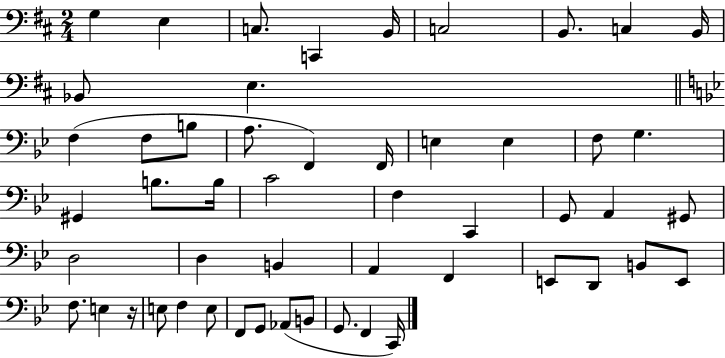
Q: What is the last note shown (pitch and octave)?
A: C2